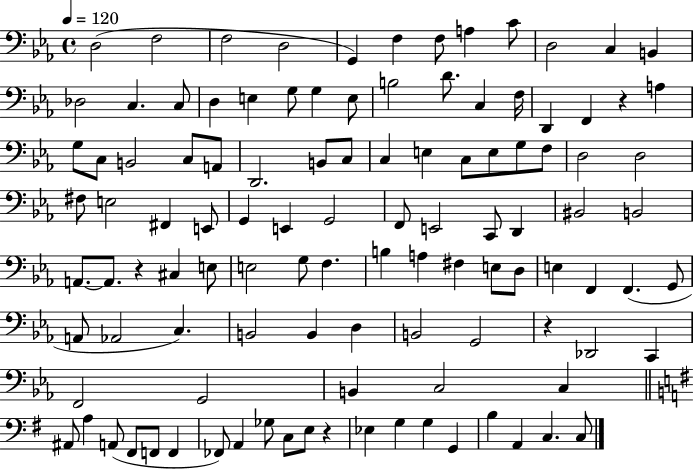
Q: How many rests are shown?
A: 4